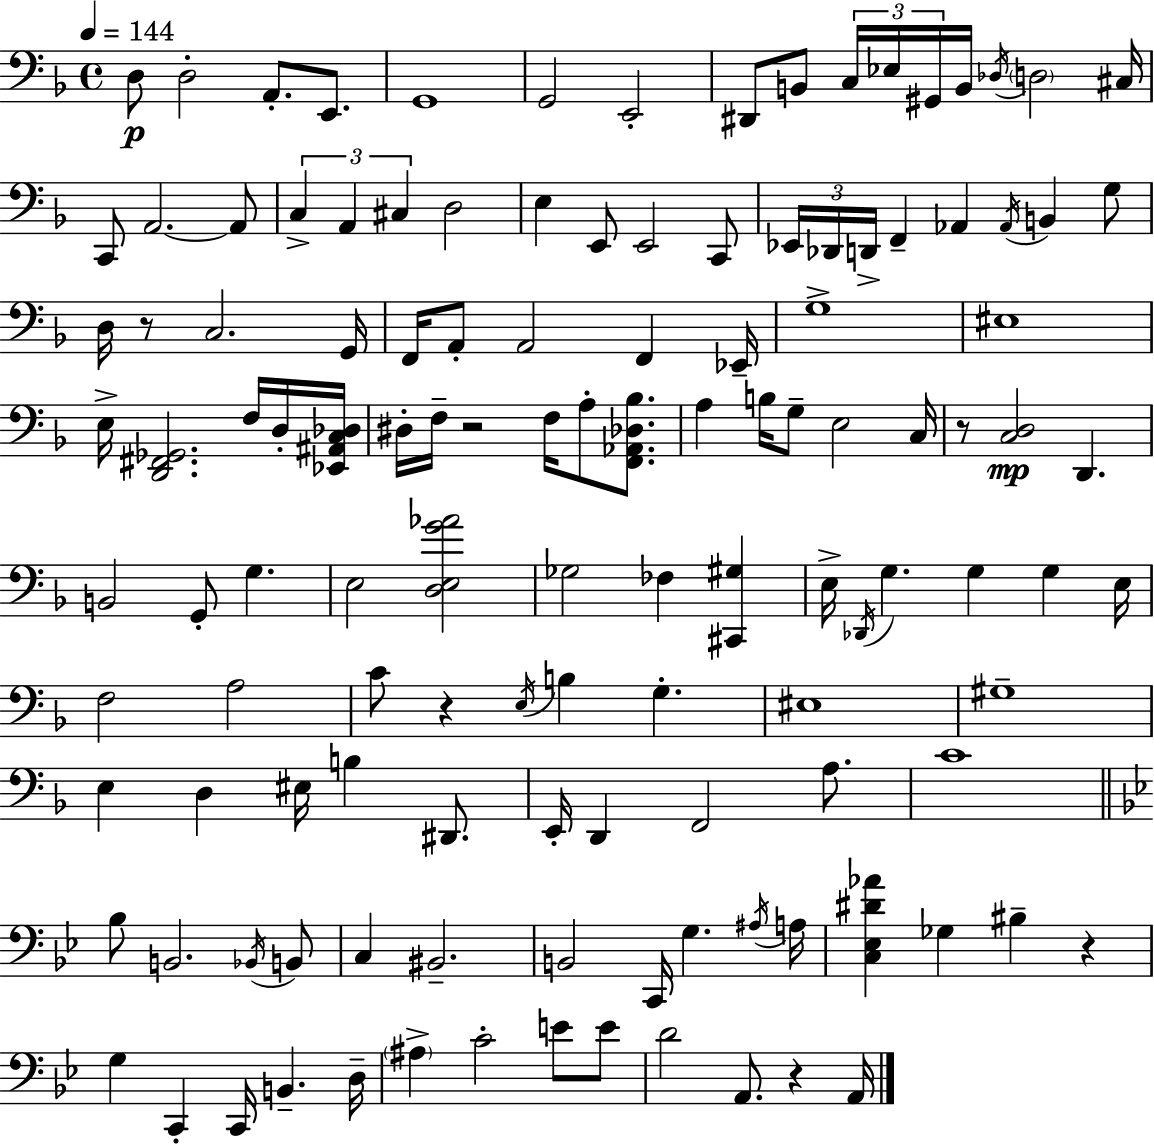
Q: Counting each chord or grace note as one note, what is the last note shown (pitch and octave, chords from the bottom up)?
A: A2